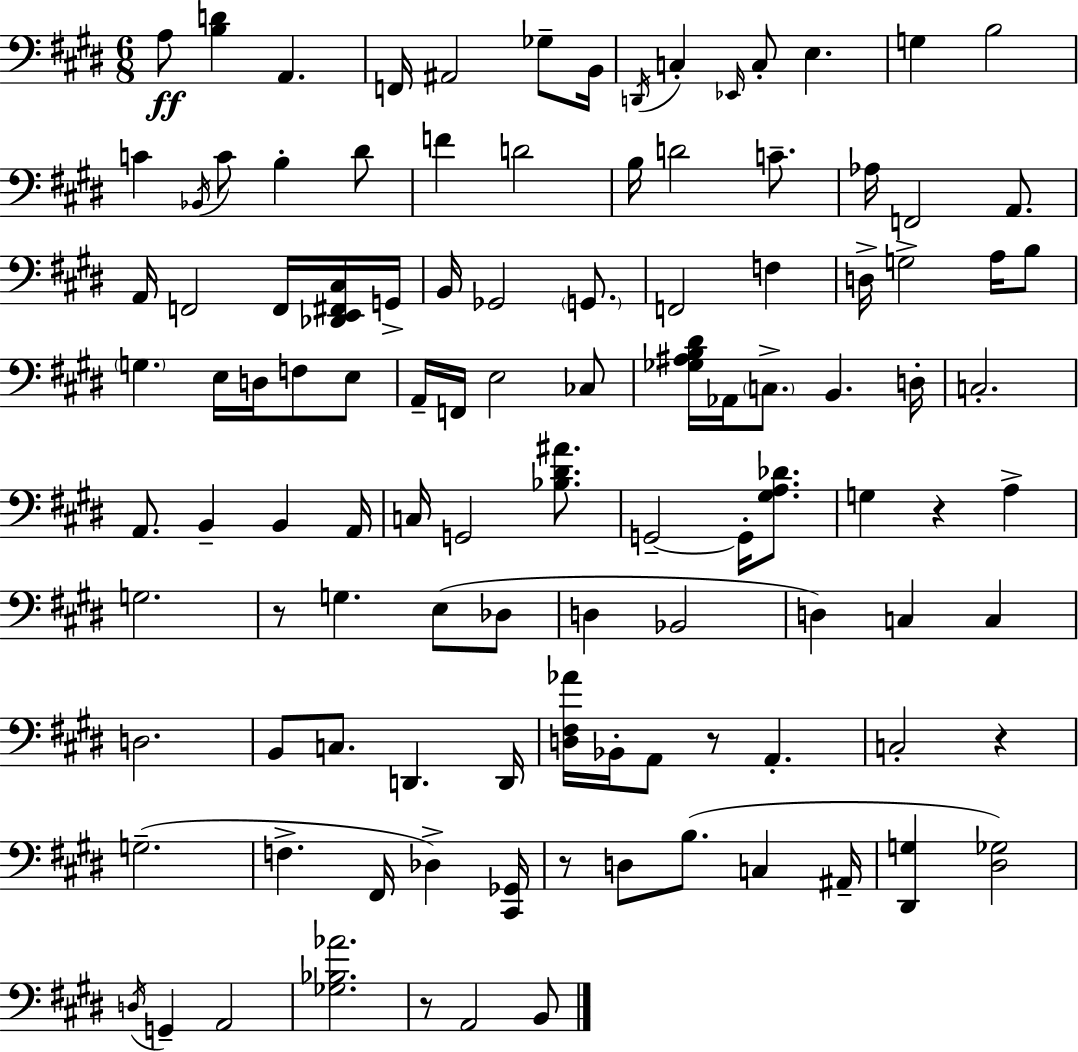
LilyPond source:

{
  \clef bass
  \numericTimeSignature
  \time 6/8
  \key e \major
  a8\ff <b d'>4 a,4. | f,16 ais,2 ges8-- b,16 | \acciaccatura { d,16 } c4-. \grace { ees,16 } c8-. e4. | g4 b2 | \break c'4 \acciaccatura { bes,16 } c'8 b4-. dis'8 | f'4 d'2 | b16 d'2 c'8.-- | aes16 f,2 a,8. | \break a,16 f,2 f,16 <des, e, fis, cis>16 g,16-> | b,16 ges,2 \parenthesize g,8. | f,2 f4 | d16-> g2-> a16 b8 | \break \parenthesize g4. e16 d16 f8 e8 | a,16-- f,16 e2 ces8 | <ges ais b dis'>16 aes,16 \parenthesize c8.-> b,4. d16-. | c2.-. | \break a,8. b,4-- b,4 a,16 | c16 g,2 <bes dis' ais'>8. | g,2--~ g,16-. <gis a des'>8. | g4 r4 a4-> | \break g2. | r8 g4. e8( des8 | d4 bes,2 | d4) c4 c4 | \break d2. | b,8 c8. d,4. d,16 | <d fis aes'>16 bes,16-. a,8 r8 a,4.-. | c2-. r4 | \break g2.--( | f4.-> fis,16 des4->) <cis, ges,>16 | r8 d8 b8.( c4 ais,16-- | <dis, g>4 <dis ges>2) | \break \acciaccatura { d16 } g,4-- a,2 | <ges bes aes'>2. | r8 a,2 b,8 | \bar "|."
}